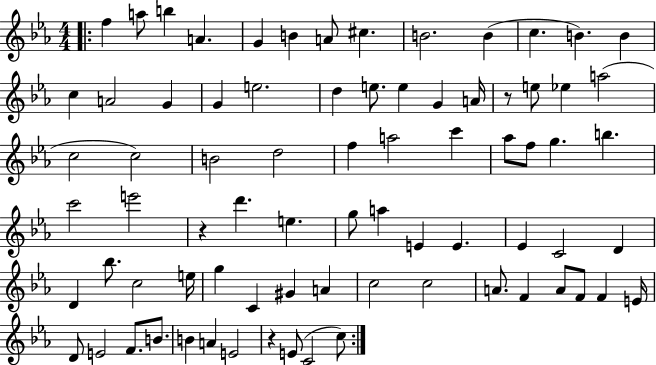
F5/q A5/e B5/q A4/q. G4/q B4/q A4/e C#5/q. B4/h. B4/q C5/q. B4/q. B4/q C5/q A4/h G4/q G4/q E5/h. D5/q E5/e. E5/q G4/q A4/s R/e E5/e Eb5/q A5/h C5/h C5/h B4/h D5/h F5/q A5/h C6/q Ab5/e F5/e G5/q. B5/q. C6/h E6/h R/q D6/q. E5/q. G5/e A5/q E4/q E4/q. Eb4/q C4/h D4/q D4/q Bb5/e. C5/h E5/s G5/q C4/q G#4/q A4/q C5/h C5/h A4/e. F4/q A4/e F4/e F4/q E4/s D4/e E4/h F4/e. B4/e. B4/q A4/q E4/h R/q E4/e C4/h C5/e